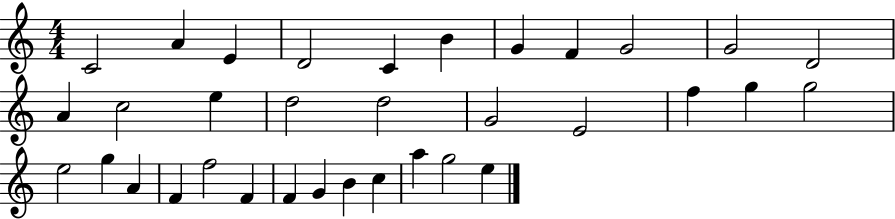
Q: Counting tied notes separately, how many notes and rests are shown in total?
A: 34